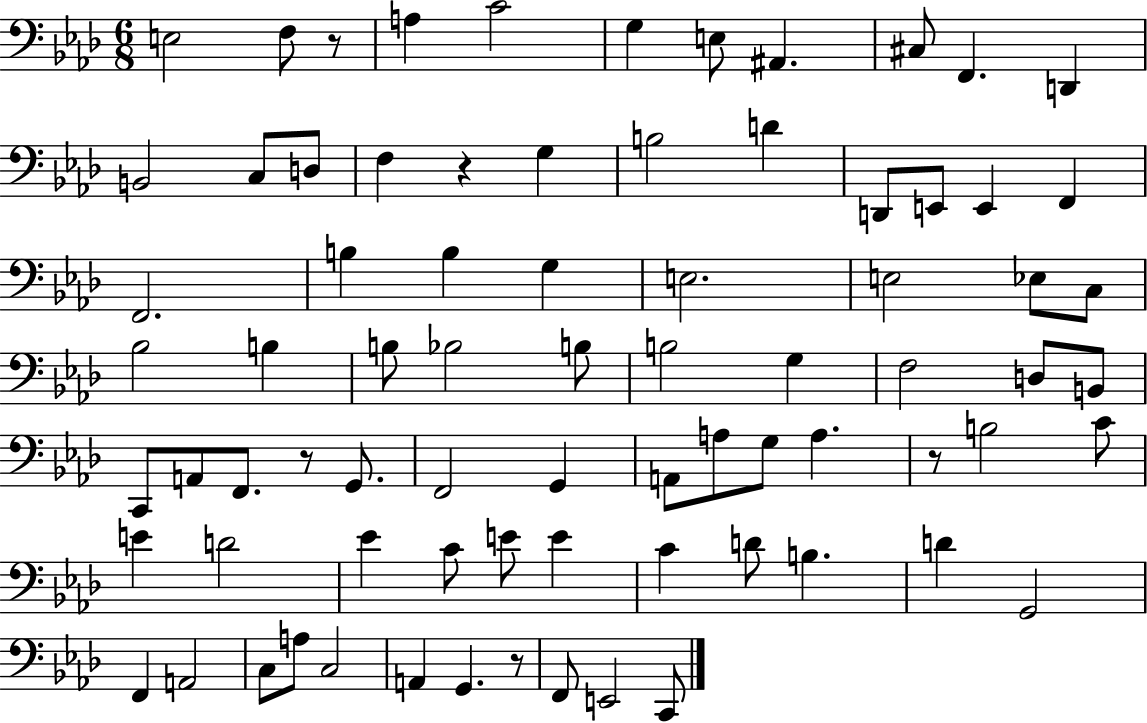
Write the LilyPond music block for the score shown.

{
  \clef bass
  \numericTimeSignature
  \time 6/8
  \key aes \major
  e2 f8 r8 | a4 c'2 | g4 e8 ais,4. | cis8 f,4. d,4 | \break b,2 c8 d8 | f4 r4 g4 | b2 d'4 | d,8 e,8 e,4 f,4 | \break f,2. | b4 b4 g4 | e2. | e2 ees8 c8 | \break bes2 b4 | b8 bes2 b8 | b2 g4 | f2 d8 b,8 | \break c,8 a,8 f,8. r8 g,8. | f,2 g,4 | a,8 a8 g8 a4. | r8 b2 c'8 | \break e'4 d'2 | ees'4 c'8 e'8 e'4 | c'4 d'8 b4. | d'4 g,2 | \break f,4 a,2 | c8 a8 c2 | a,4 g,4. r8 | f,8 e,2 c,8 | \break \bar "|."
}